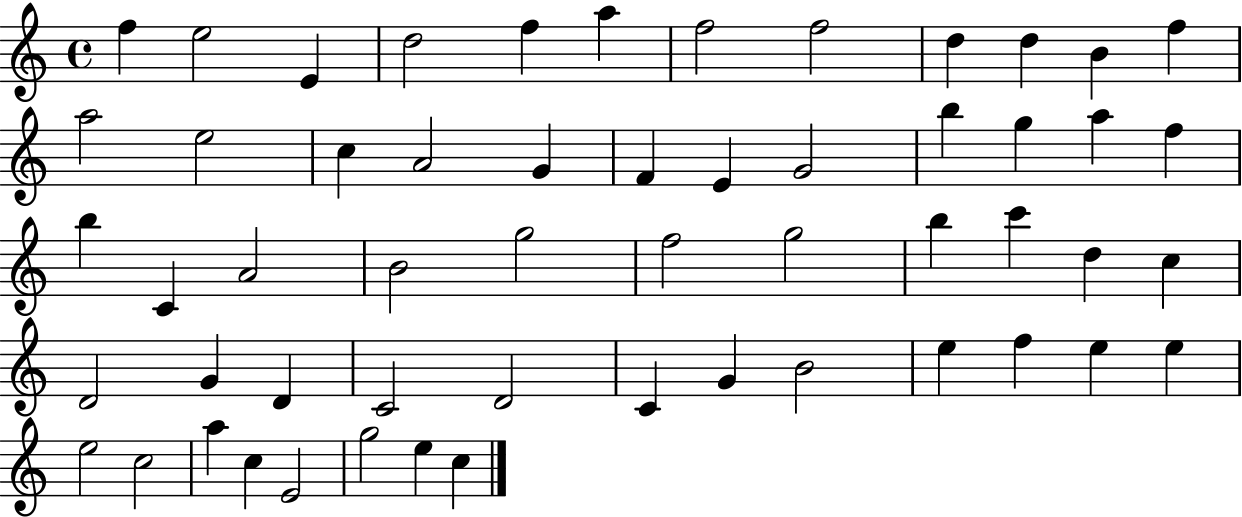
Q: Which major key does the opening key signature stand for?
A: C major